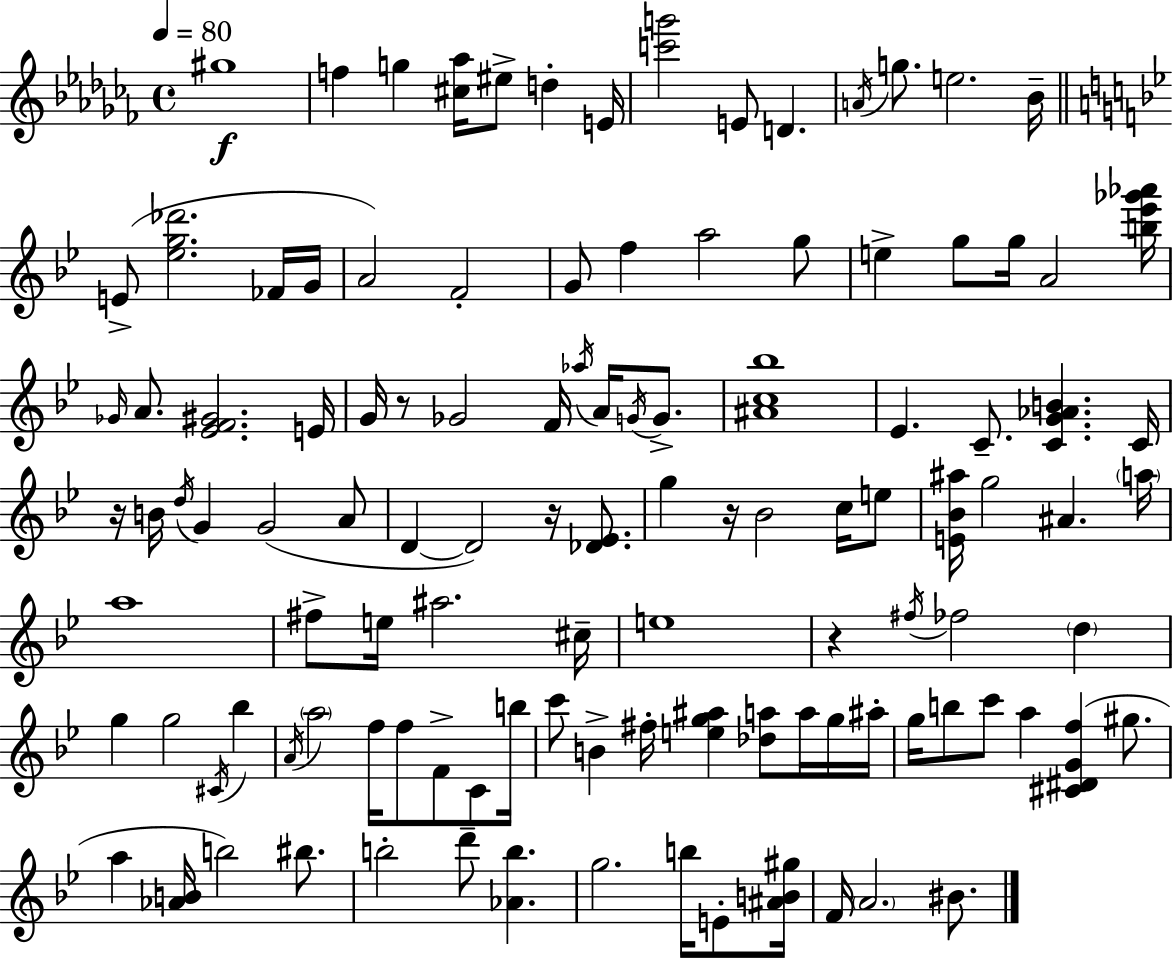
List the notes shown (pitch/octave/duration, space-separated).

G#5/w F5/q G5/q [C#5,Ab5]/s E#5/e D5/q E4/s [C6,G6]/h E4/e D4/q. {A4/s} G5/e. E5/h. Bb4/s E4/e [Eb5,G5,Db6]/h. Fb4/s G4/s A4/h F4/h G4/e F5/q A5/h G5/e E5/q G5/e G5/s A4/h [B5,Eb6,Gb6,Ab6]/s {Gb4/s} A4/e. [Eb4,F4,G#4]/h. E4/s G4/s R/e Gb4/h F4/s {Ab5/s} A4/s {G4/s} G4/e. [A#4,C5,Bb5]/w Eb4/q. C4/e. [C4,G4,Ab4,B4]/q. C4/s R/s B4/s {D5/s} G4/q G4/h A4/e D4/q D4/h R/s [Db4,Eb4]/e. G5/q R/s Bb4/h C5/s E5/e [E4,Bb4,A#5]/s G5/h A#4/q. A5/s A5/w F#5/e E5/s A#5/h. C#5/s E5/w R/q {F#5/s} Fb5/h D5/q G5/q G5/h {C#4/s} Bb5/q {A4/s} A5/h F5/s F5/e F4/e C4/e B5/s C6/e B4/q F#5/s [E5,G5,A#5]/q [Db5,A5]/e A5/s G5/s A#5/s G5/s B5/e C6/e A5/q [C#4,D#4,G4,F5]/q G#5/e. A5/q [Ab4,B4]/s B5/h B#5/e. B5/h D6/e [Ab4,B5]/q. G5/h. B5/s E4/e [A#4,B4,G#5]/s F4/s A4/h. B#4/e.